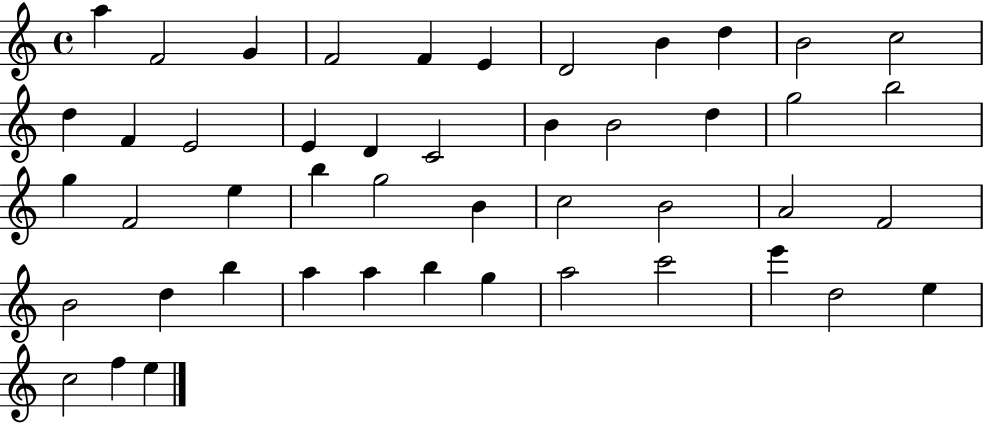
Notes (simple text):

A5/q F4/h G4/q F4/h F4/q E4/q D4/h B4/q D5/q B4/h C5/h D5/q F4/q E4/h E4/q D4/q C4/h B4/q B4/h D5/q G5/h B5/h G5/q F4/h E5/q B5/q G5/h B4/q C5/h B4/h A4/h F4/h B4/h D5/q B5/q A5/q A5/q B5/q G5/q A5/h C6/h E6/q D5/h E5/q C5/h F5/q E5/q